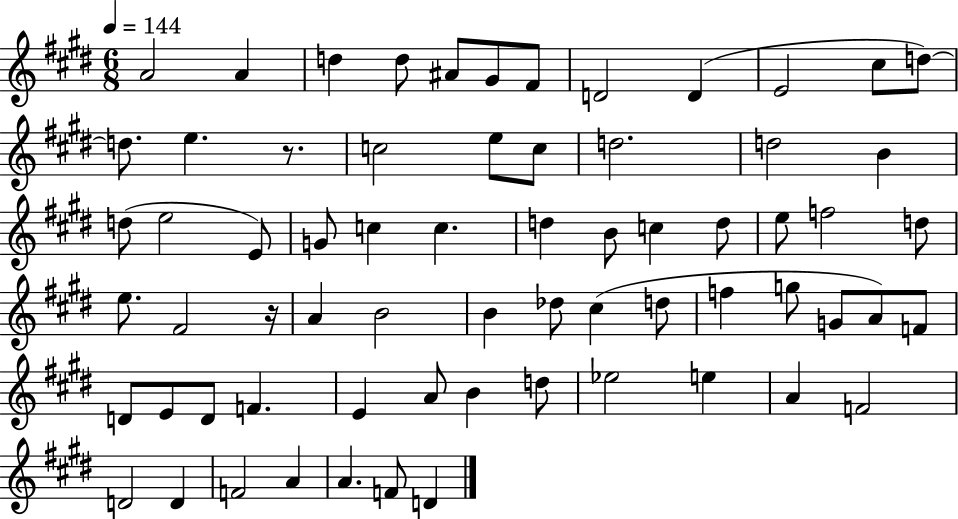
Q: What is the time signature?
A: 6/8